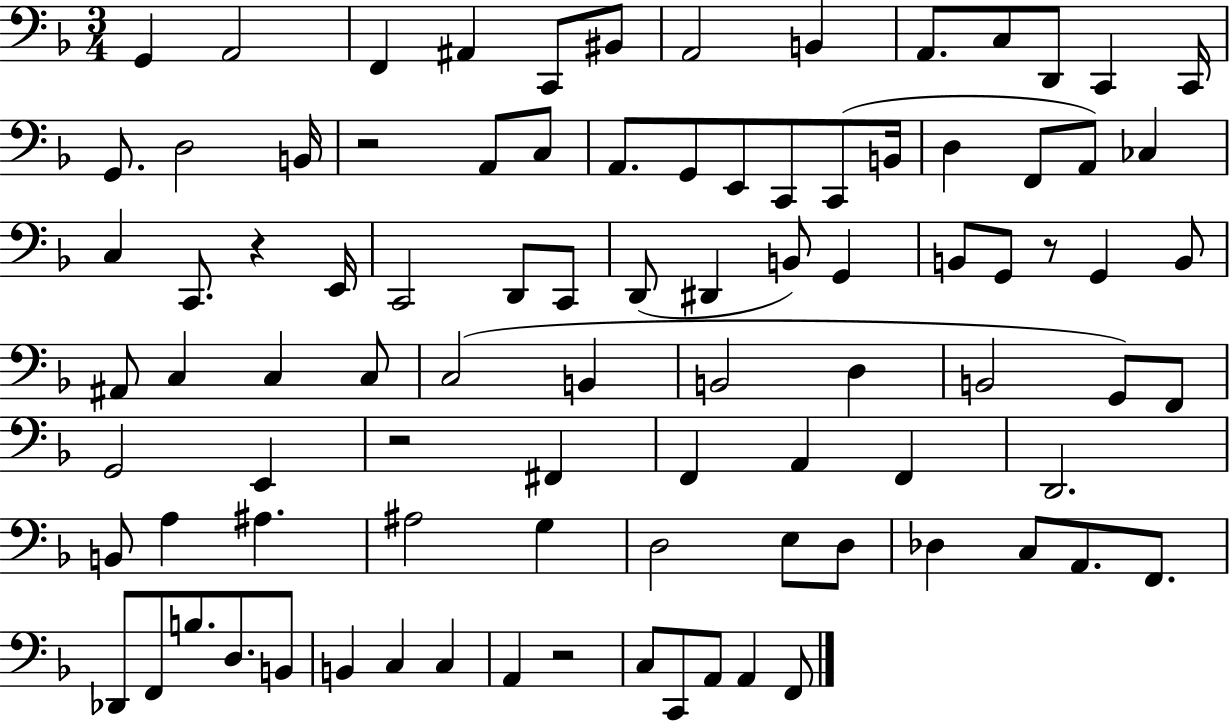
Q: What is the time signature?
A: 3/4